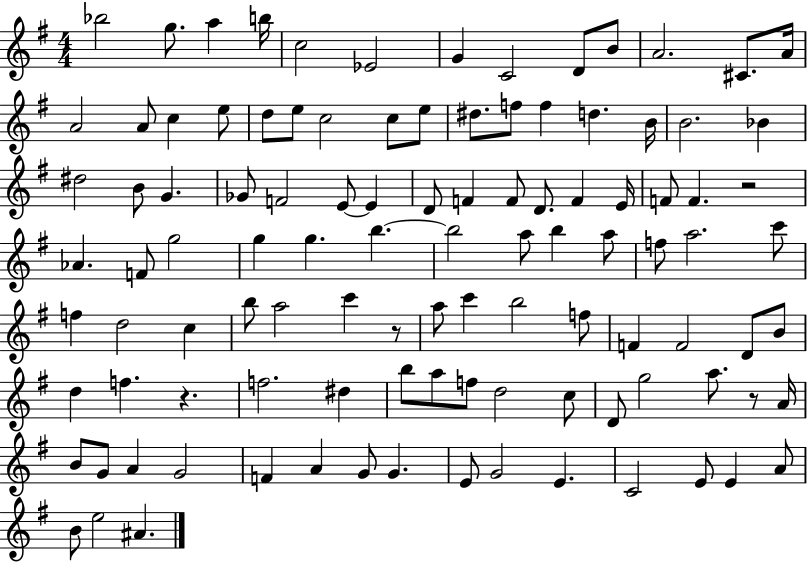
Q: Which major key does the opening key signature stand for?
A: G major